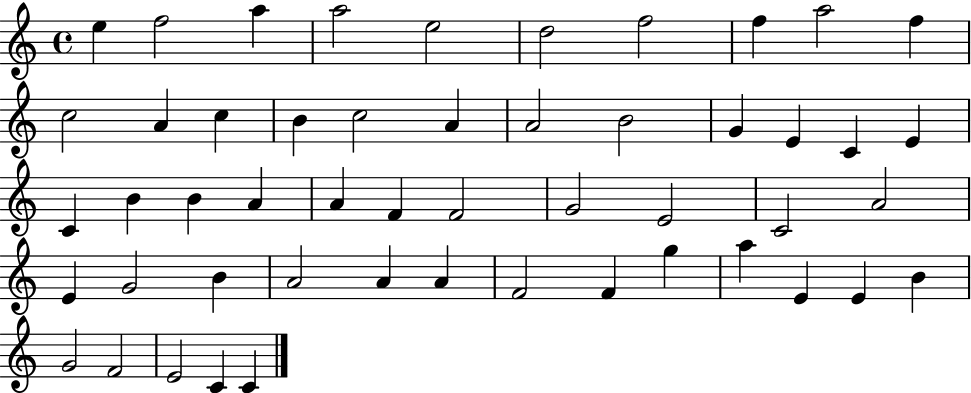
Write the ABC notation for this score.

X:1
T:
M:C
L:1/8
K:C
e2 f4 a2 | a4 e4 | d4 f4 | f2 a4 f2 |
c4 A2 c2 | B2 c4 A2 | A4 B4 | G2 E2 C2 E2 |
C2 B2 B2 A2 | A2 F2 F4 | G4 E4 | C4 A4 |
E2 G4 B2 | A4 A2 A2 | F4 F2 g2 | a2 E2 E2 B2 |
G4 F4 | E4 C2 C2 |]